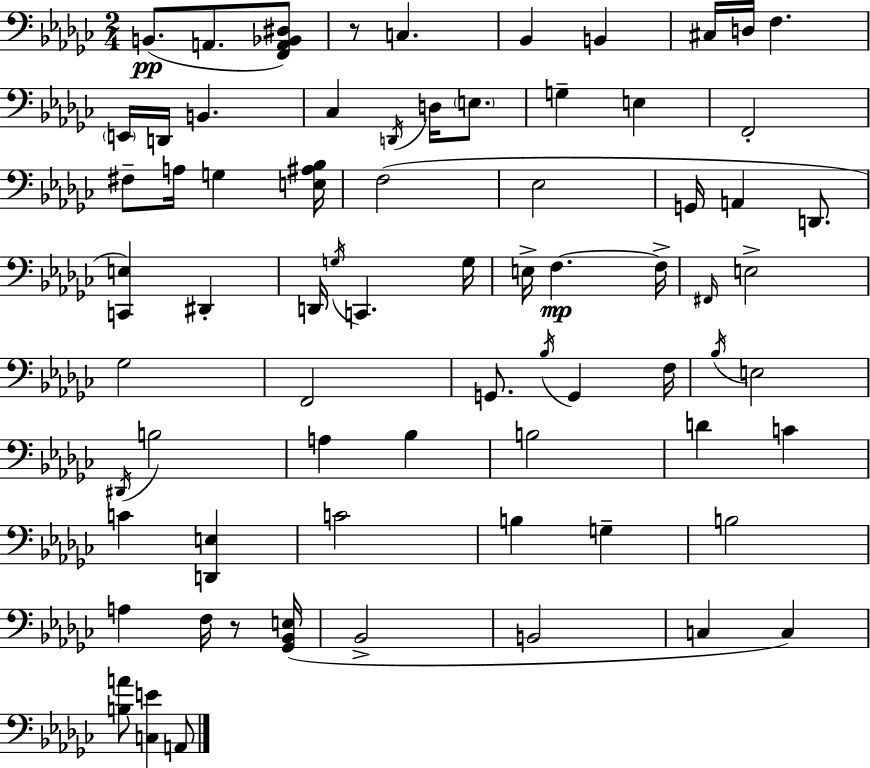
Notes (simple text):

B2/e. A2/e. [F2,A2,Bb2,D#3]/e R/e C3/q. Bb2/q B2/q C#3/s D3/s F3/q. E2/s D2/s B2/q. Cb3/q {D2/s} D3/s E3/e. G3/q E3/q F2/h F#3/e A3/s G3/q [E3,A#3,Bb3]/s F3/h Eb3/h G2/s A2/q D2/e. [C2,E3]/q D#2/q D2/s {G3/s} C2/q. G3/s E3/s F3/q. F3/s {F#2/s} E3/h Gb3/h F2/h G2/e. {Bb3/s} G2/q F3/s {Bb3/s} E3/h {D#2/s} B3/h A3/q Bb3/q B3/h D4/q C4/q C4/q [D2,E3]/q C4/h B3/q G3/q B3/h A3/q F3/s R/e [Gb2,Bb2,E3]/s Bb2/h B2/h C3/q C3/q [B3,A4]/e [C3,E4]/q A2/e